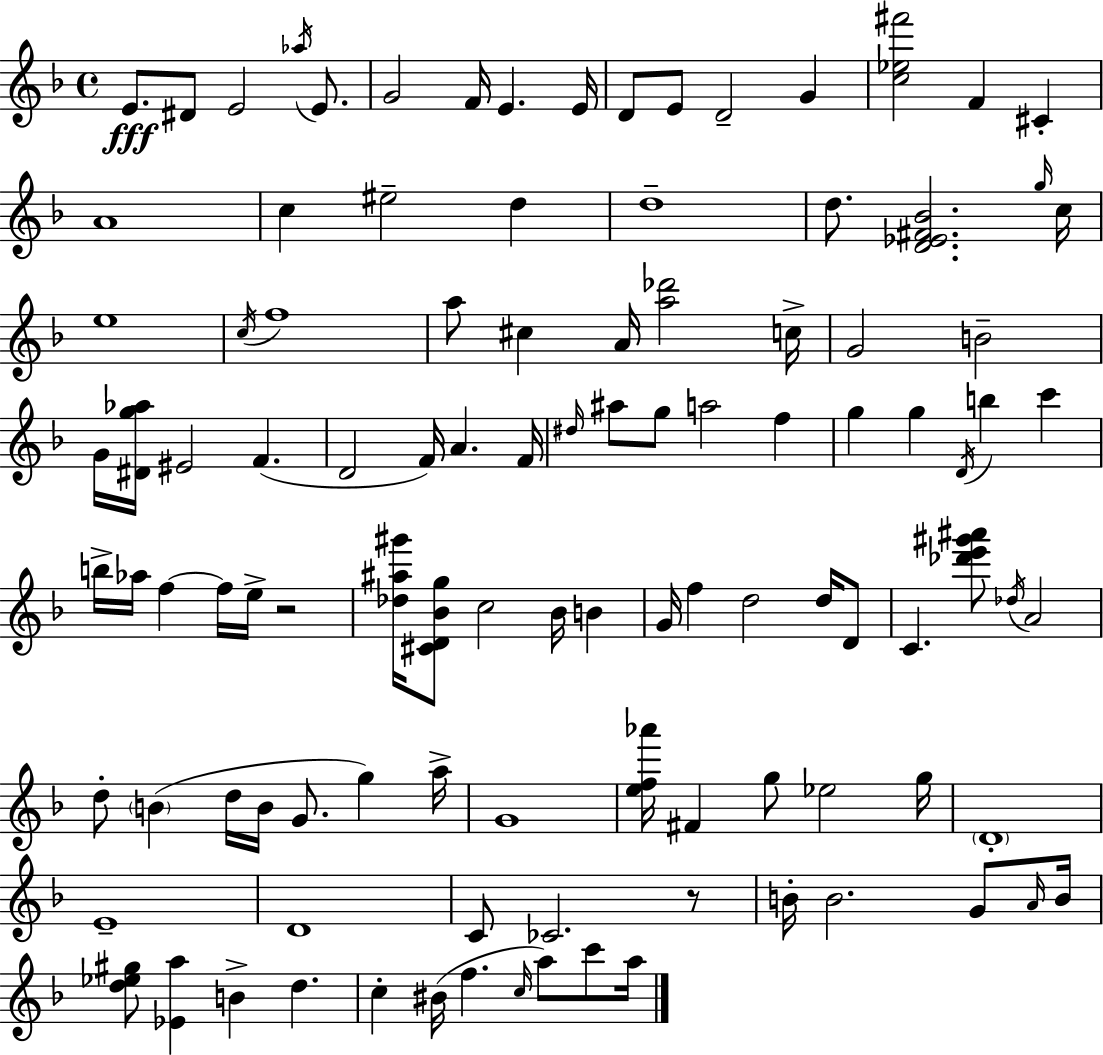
E4/e. D#4/e E4/h {Ab5/s} E4/e. G4/h F4/s E4/q. E4/s D4/e E4/e D4/h G4/q [C5,Eb5,F#6]/h F4/q C#4/q A4/w C5/q E#5/h D5/q D5/w D5/e. [D4,Eb4,F#4,Bb4]/h. {G5/s} C5/s E5/w {C5/s} F5/w A5/e C#5/q A4/s [A5,Db6]/h C5/s G4/h B4/h G4/s [D#4,G5,Ab5]/s E#4/h F4/q. D4/h F4/s A4/q. F4/s {D#5/s} A#5/e G5/e A5/h F5/q G5/q G5/q {D4/s} B5/q C6/q B5/s Ab5/s F5/q F5/s E5/s R/h [Db5,A#5,G#6]/s [C#4,D4,Bb4,G5]/e C5/h Bb4/s B4/q G4/s F5/q D5/h D5/s D4/e C4/q. [Db6,E6,G#6,A#6]/e {Db5/s} A4/h D5/e B4/q D5/s B4/s G4/e. G5/q A5/s G4/w [E5,F5,Ab6]/s F#4/q G5/e Eb5/h G5/s D4/w E4/w D4/w C4/e Cb4/h. R/e B4/s B4/h. G4/e {A4/s} B4/s [D5,Eb5,G#5]/e [Eb4,A5]/q B4/q D5/q. C5/q B#4/s F5/q. {C5/s} A5/e C6/e A5/s